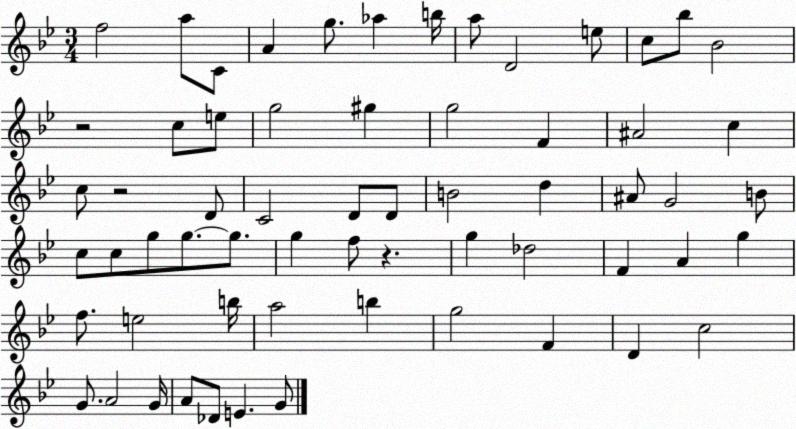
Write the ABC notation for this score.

X:1
T:
M:3/4
L:1/8
K:Bb
f4 a C | A2 g3/2 _a2 =b/2 | a D4 =e | c b B4 |
z4 c =e | g4 ^g2 | g4 F2 | ^A4 c2 |
c z4 D | C4 D D | =B4 d2 | ^A G4 =B |
c c g g3/2- g3/2 | g2 f z3 | g2 _d4 | F2 A2 g2 |
f3/2 =e4 =b/2 | a4 =b2 | g4 F2 | D2 c4 |
G3/2 A4 G/2 | A _D =E3 G |]